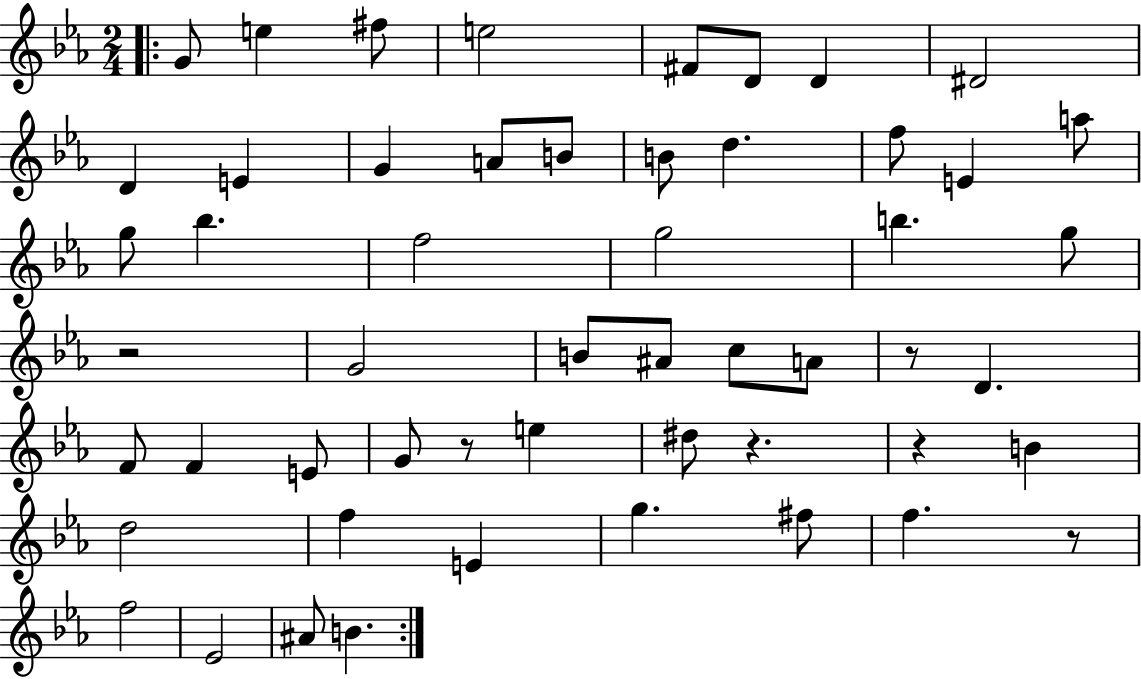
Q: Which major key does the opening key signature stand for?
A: Eb major